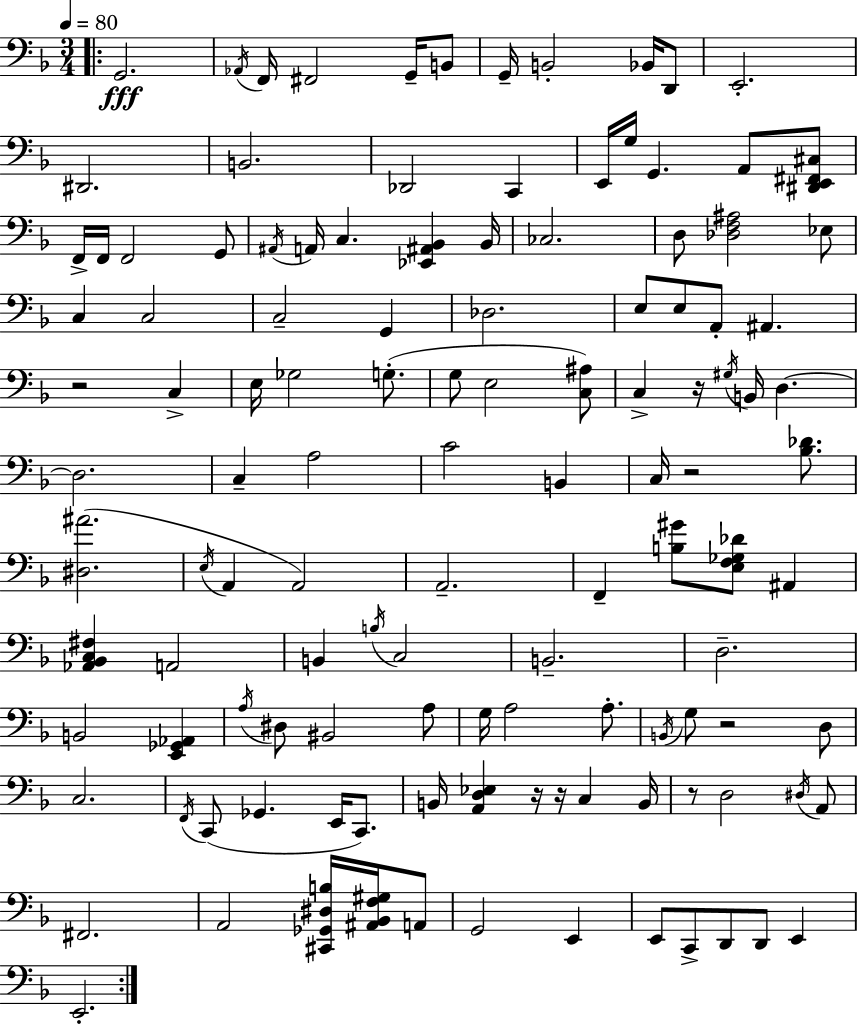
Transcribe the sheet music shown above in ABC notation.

X:1
T:
M:3/4
L:1/8
Q:1/4=80
K:Dm clef=bass
|: !fff!G,,6 | {/_A,,/2} F,,/2 ^F,,4 !tenuto!G,,/2 =B,, | !tenuto!G,,/2 .=B,,4 _B,,/2 D,, | .E,,6 |
^D,,6 | =B,,6 | _D,,4 C,,2 | E,,/2 G,/2 G,,3 A,, [^D,,E,,^F,,^C,] |
!accent!F,,/2 F,,/2 F,,4 G,, | {/^A,,/2} =A,,/2 C,3 [_E,,^A,,B,,]2 B,,/2 | _C,6 | D, [_D,F,^A,]4 _E, |
C,2 C,4 | !tenuto!C,4 G,,2 | _D,6 | E, E, .A,, ^A,,3 |
z4 !accent!C,2 | E,/2 _G,4 (.=G,3/2 | G, E,4 [C,^A,]) | !accent!C,2 z/2 {/^G,/2} =B,,/2 D,3- |
D,6 | !tenuto!C,2 A,4 | C4 =B,,2 | C,/2 z4 [B,_D]3/2 |
([^D,^A]6 | {/E,/2} A,,2 A,,4) | !tenuto!A,,6 | !tenuto!F,,2 [=B,^G] [E,F,_G,_D] ^A,,2 |
[_A,,B,,C,^F,]2 =A,,4 | =B,,2 {/=B,/2} C,4 | !tenuto!=B,,6 | !tenuto!D,6 |
=B,,4 [E,,_G,,_A,,]2 | {/A,/2} ^D, ^B,,4 A, | G,/2 A,4 .A,3/2 | {/=B,,/2} G, z4 D, |
C,6 | {/F,,/2} (C,, _G,,3 E,,/2 C,,3/2) | =B,,/2 [A,,D,_E,]2 z/2 z/2 C,2 =B,,/2 | z D,4 {/^D,/2} A,, |
^F,,6 | A,,4 [^C,,_G,,^D,=B,]/2 [^A,,_B,,F,^G,]/2 =A,, | G,,4 E,,2 | E,, !accent!C,, D,, D,, E,,2 |
.E,,6 :|